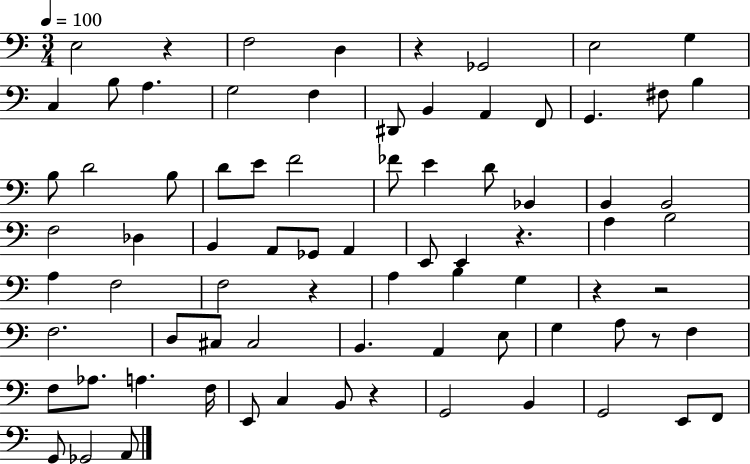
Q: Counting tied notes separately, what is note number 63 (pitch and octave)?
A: B2